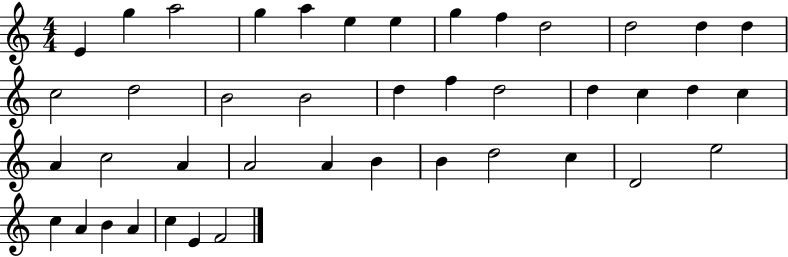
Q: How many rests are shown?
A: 0